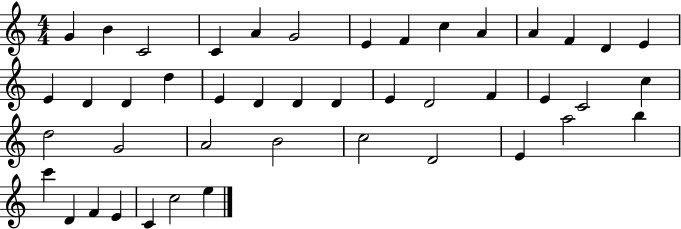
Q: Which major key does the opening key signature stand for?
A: C major